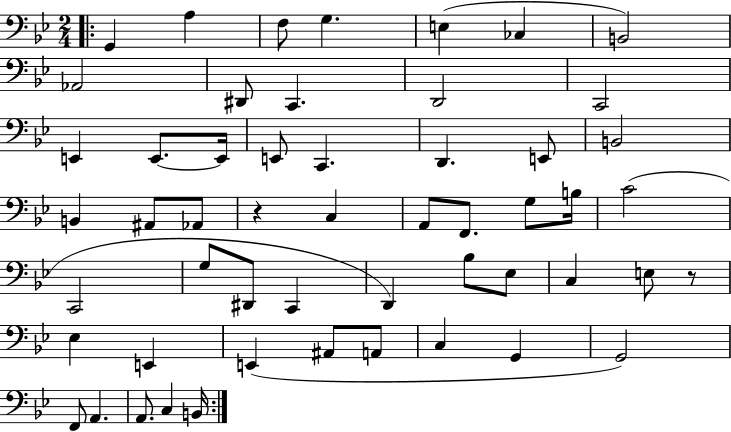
G2/q A3/q F3/e G3/q. E3/q Cb3/q B2/h Ab2/h D#2/e C2/q. D2/h C2/h E2/q E2/e. E2/s E2/e C2/q. D2/q. E2/e B2/h B2/q A#2/e Ab2/e R/q C3/q A2/e F2/e. G3/e B3/s C4/h C2/h G3/e D#2/e C2/q D2/q Bb3/e Eb3/e C3/q E3/e R/e Eb3/q E2/q E2/q A#2/e A2/e C3/q G2/q G2/h F2/e A2/q. A2/e. C3/q B2/s